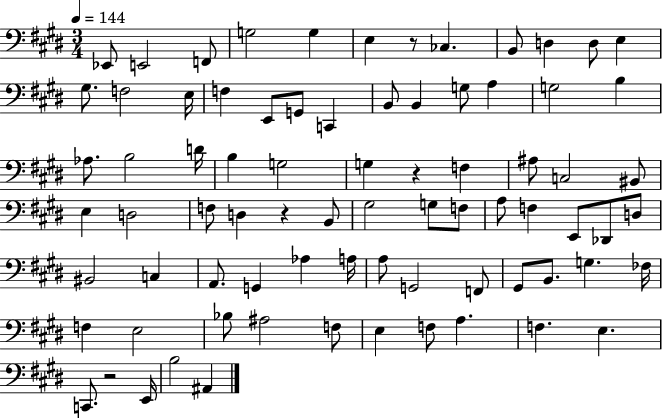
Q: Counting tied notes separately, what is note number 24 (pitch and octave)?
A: B3